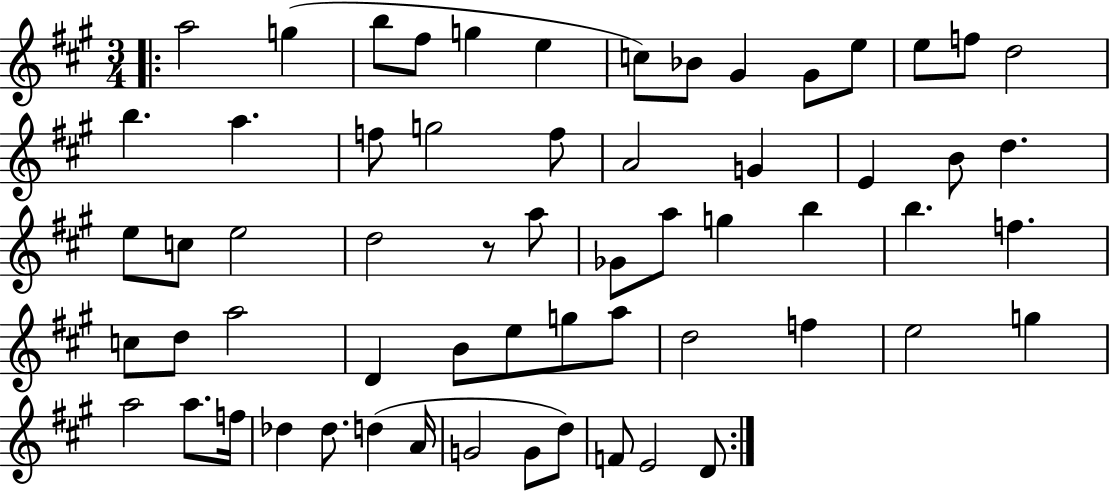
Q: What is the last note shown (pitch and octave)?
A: D4